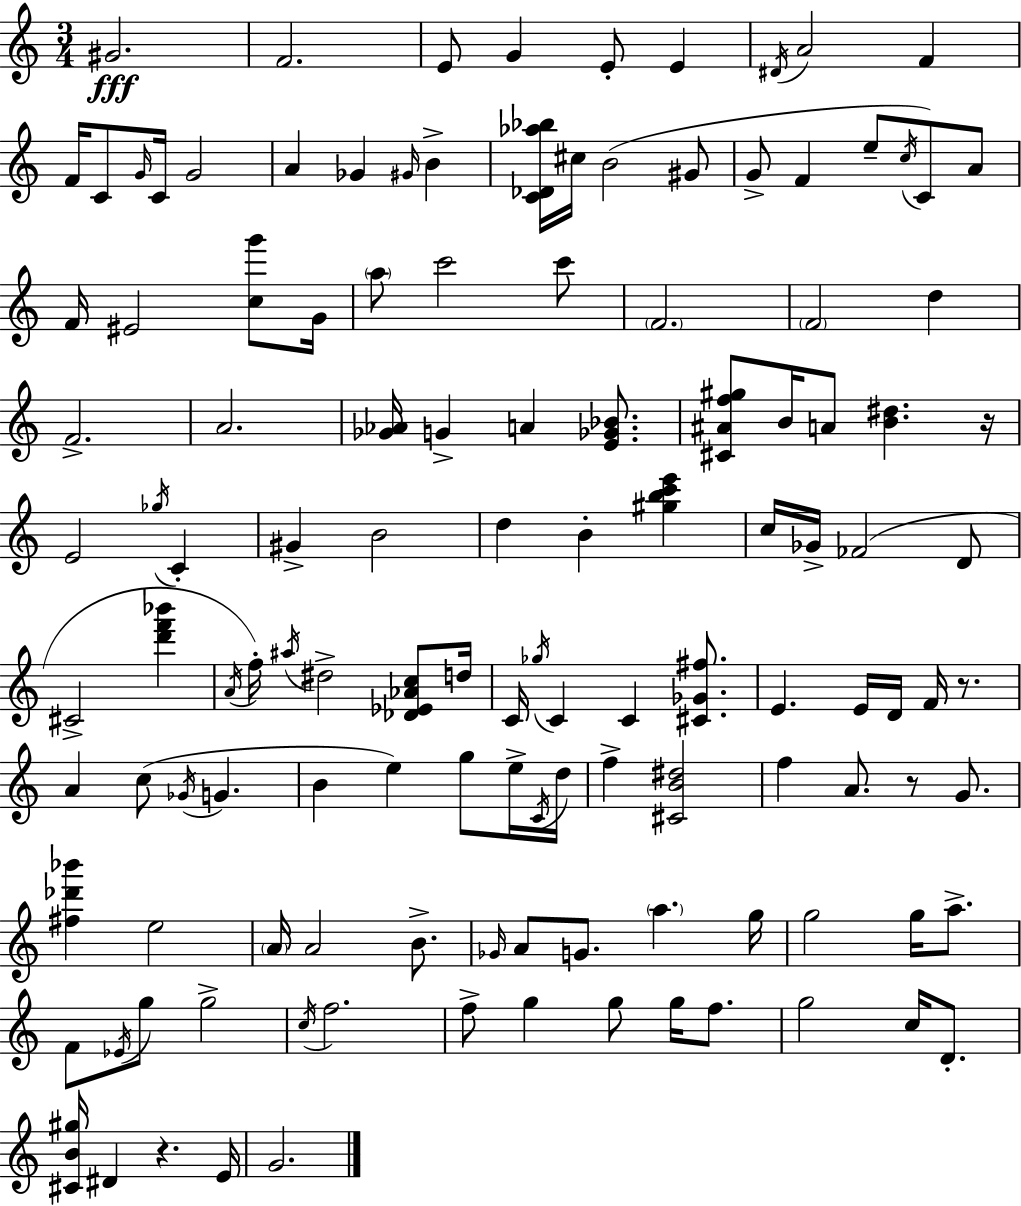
G#4/h. F4/h. E4/e G4/q E4/e E4/q {D#4/s} A4/h F4/q F4/s C4/e {G4/s} C4/s G4/h A4/q Gb4/q {G#4/s} B4/q [C4,Db4,Ab5,Bb5]/s C#5/s B4/h G#4/e G4/e F4/q E5/e {C5/s} C4/e A4/e F4/s E#4/h [C5,G6]/e G4/s A5/e C6/h C6/e F4/h. F4/h D5/q F4/h. A4/h. [Gb4,Ab4]/s G4/q A4/q [E4,Gb4,Bb4]/e. [C#4,A#4,F5,G#5]/e B4/s A4/e [B4,D#5]/q. R/s E4/h {Gb5/s} C4/q G#4/q B4/h D5/q B4/q [G#5,B5,C6,E6]/q C5/s Gb4/s Fb4/h D4/e C#4/h [D6,F6,Bb6]/q {A4/s} F5/s {A#5/s} D#5/h [Db4,Eb4,Ab4,C5]/e D5/s C4/s {Gb5/s} C4/q C4/q [C#4,Gb4,F#5]/e. E4/q. E4/s D4/s F4/s R/e. A4/q C5/e {Gb4/s} G4/q. B4/q E5/q G5/e E5/s {C4/s} D5/s F5/q [C#4,B4,D#5]/h F5/q A4/e. R/e G4/e. [F#5,Db6,Bb6]/q E5/h A4/s A4/h B4/e. {Gb4/s} A4/e G4/e. A5/q. G5/s G5/h G5/s A5/e. F4/e {Eb4/s} G5/e G5/h {C5/s} F5/h. F5/e G5/q G5/e G5/s F5/e. G5/h C5/s D4/e. [C#4,B4,G#5]/s D#4/q R/q. E4/s G4/h.